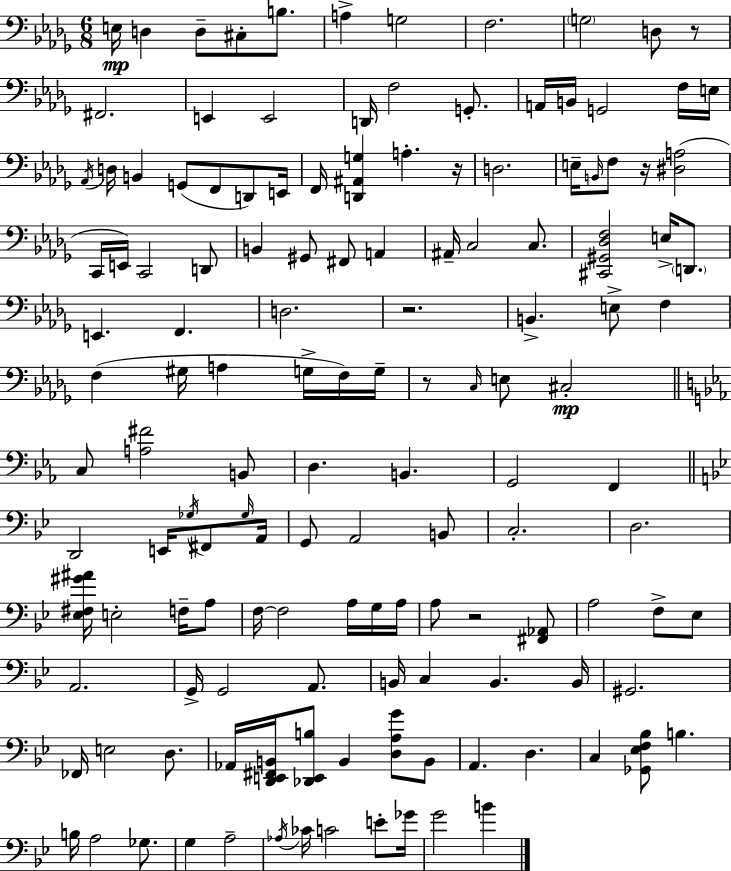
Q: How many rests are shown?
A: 6